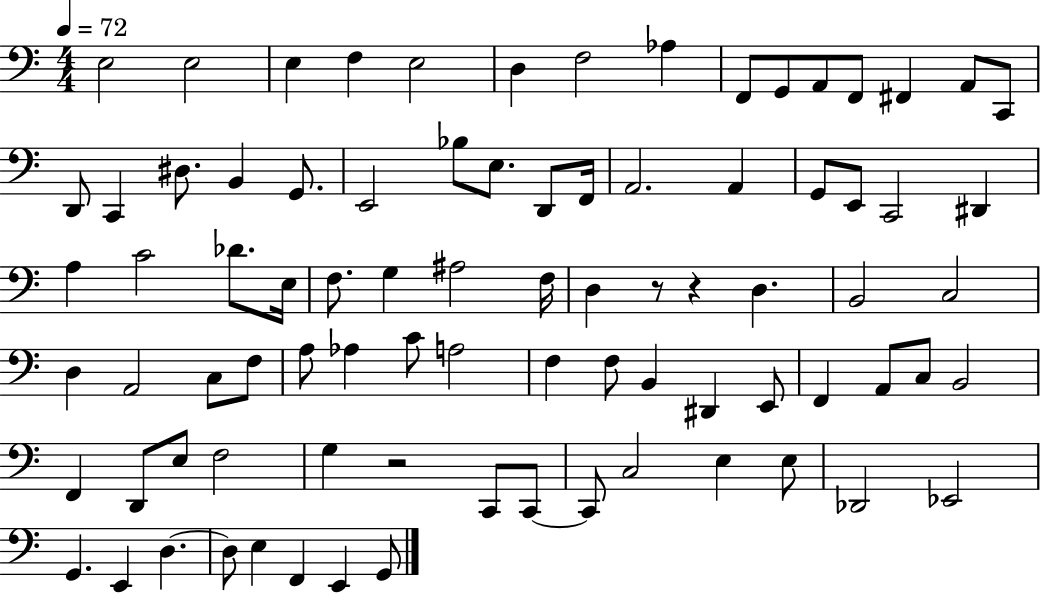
E3/h E3/h E3/q F3/q E3/h D3/q F3/h Ab3/q F2/e G2/e A2/e F2/e F#2/q A2/e C2/e D2/e C2/q D#3/e. B2/q G2/e. E2/h Bb3/e E3/e. D2/e F2/s A2/h. A2/q G2/e E2/e C2/h D#2/q A3/q C4/h Db4/e. E3/s F3/e. G3/q A#3/h F3/s D3/q R/e R/q D3/q. B2/h C3/h D3/q A2/h C3/e F3/e A3/e Ab3/q C4/e A3/h F3/q F3/e B2/q D#2/q E2/e F2/q A2/e C3/e B2/h F2/q D2/e E3/e F3/h G3/q R/h C2/e C2/e C2/e C3/h E3/q E3/e Db2/h Eb2/h G2/q. E2/q D3/q. D3/e E3/q F2/q E2/q G2/e